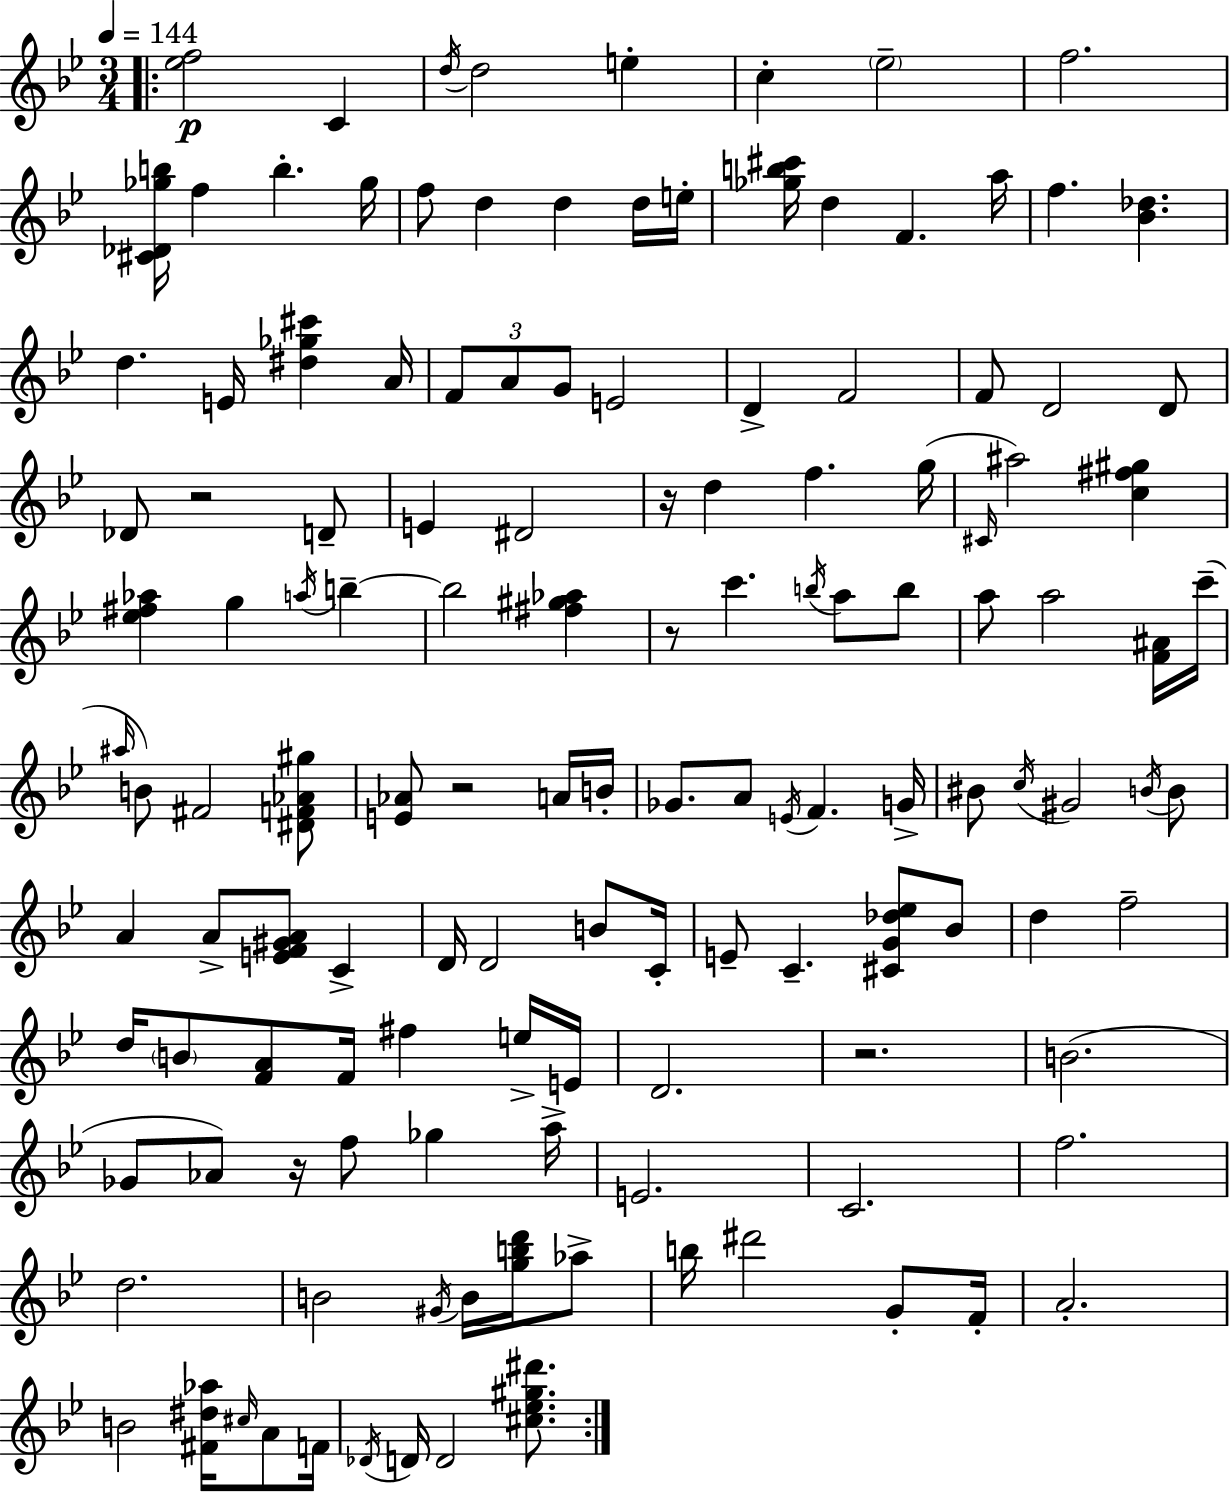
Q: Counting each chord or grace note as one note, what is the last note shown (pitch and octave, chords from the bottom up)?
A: [C#5,Eb5,G#5,D#6]